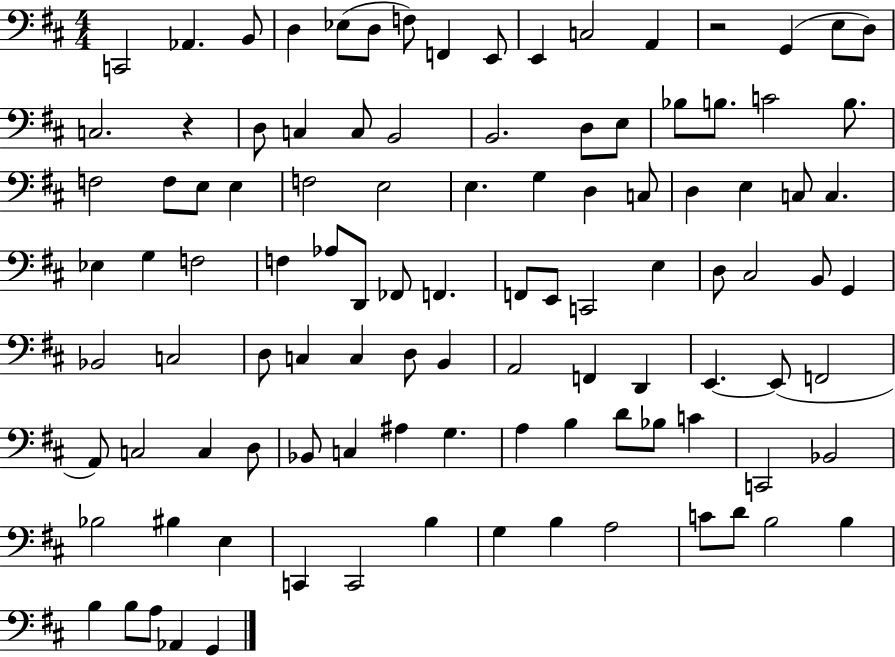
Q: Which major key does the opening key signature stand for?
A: D major